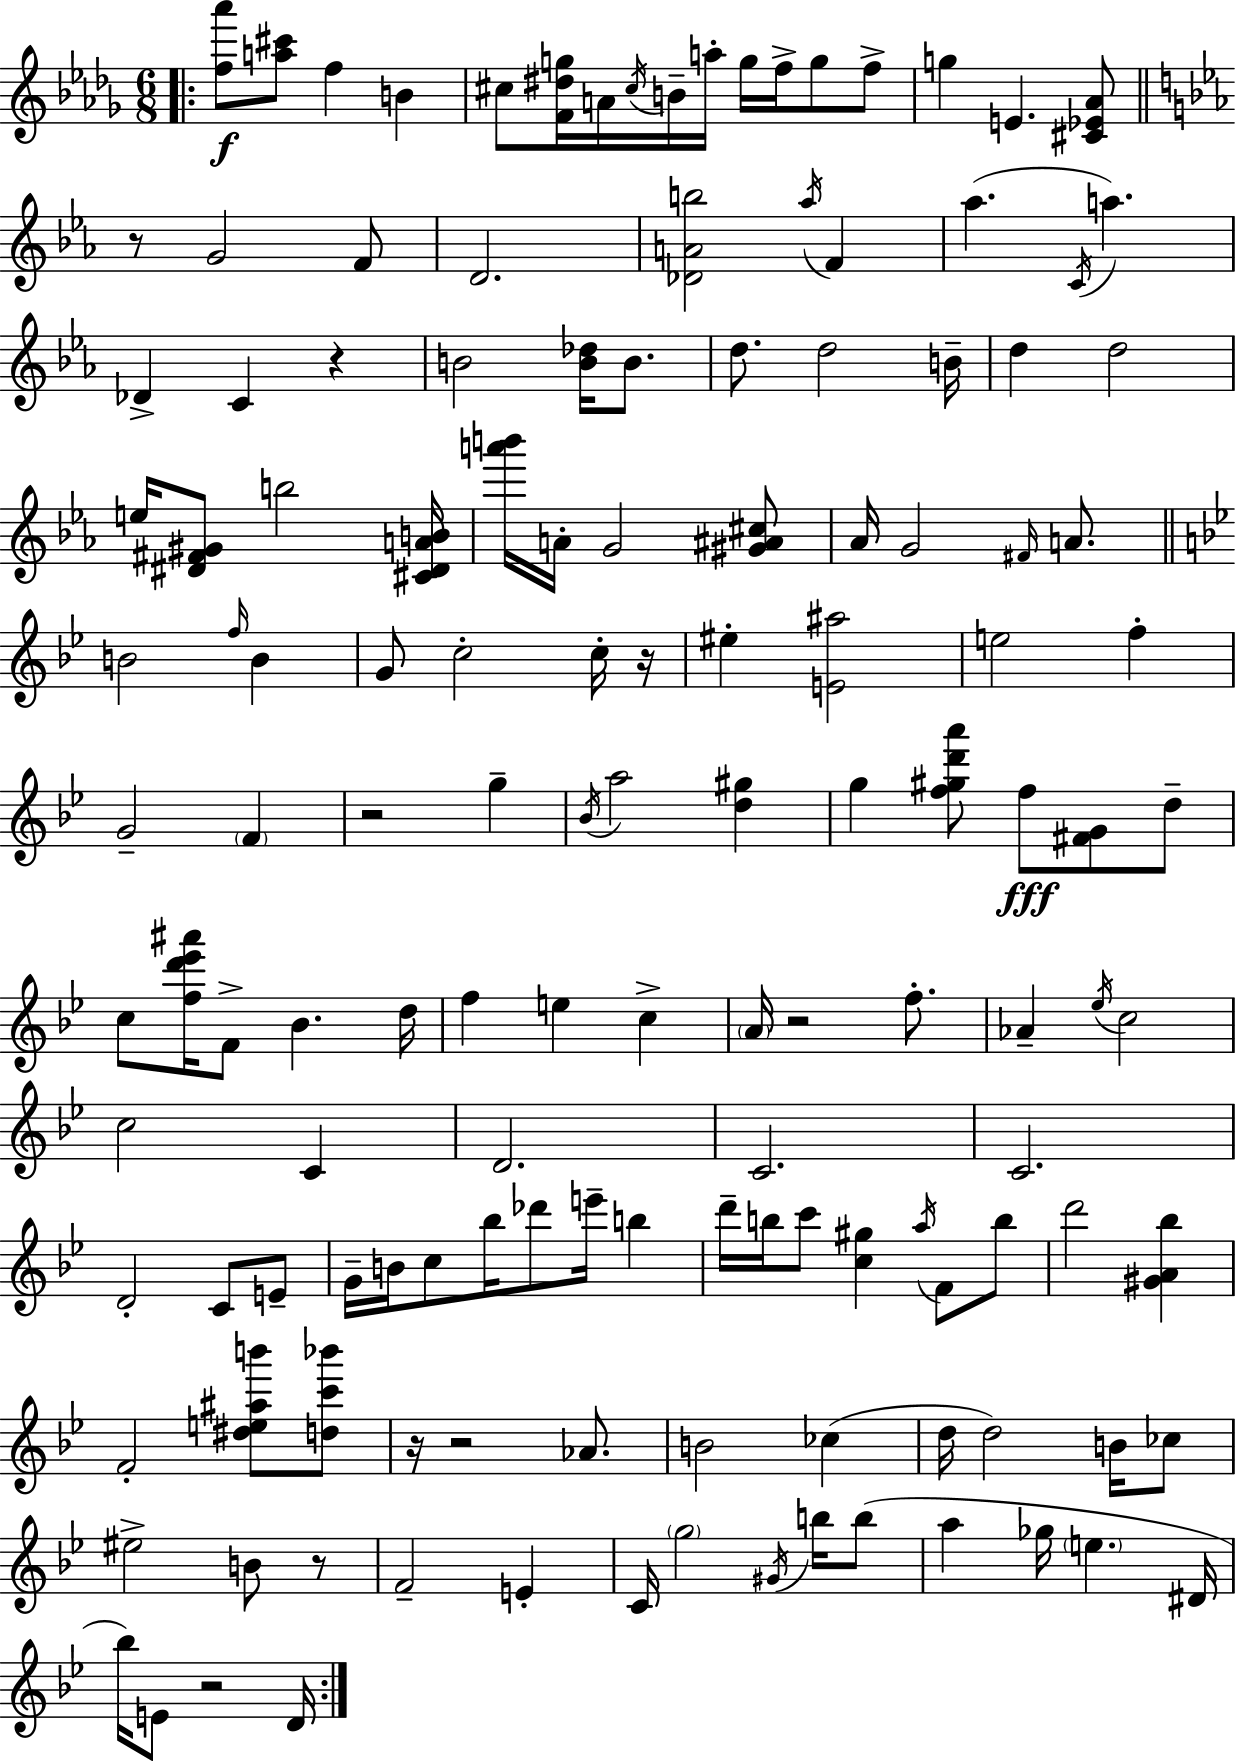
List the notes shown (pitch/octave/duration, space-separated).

[F5,Ab6]/e [A5,C#6]/e F5/q B4/q C#5/e [F4,D#5,G5]/s A4/s {C#5/s} B4/s A5/s G5/s F5/s G5/e F5/e G5/q E4/q. [C#4,Eb4,Ab4]/e R/e G4/h F4/e D4/h. [Db4,A4,B5]/h {Ab5/s} F4/q Ab5/q. {C4/s} A5/q. Db4/q C4/q R/q B4/h [B4,Db5]/s B4/e. D5/e. D5/h B4/s D5/q D5/h E5/s [D#4,F#4,G#4]/e B5/h [C#4,D#4,A4,B4]/s [A6,B6]/s A4/s G4/h [G#4,A#4,C#5]/e Ab4/s G4/h {F#4/s} A4/e. B4/h {F5/s} B4/q G4/e C5/h C5/s R/s E#5/q [E4,A#5]/h E5/h F5/q G4/h F4/q R/h G5/q {Bb4/s} A5/h [D5,G#5]/q G5/q [F5,G#5,D6,A6]/e F5/e [F#4,G4]/e D5/e C5/e [F5,D6,Eb6,A#6]/s F4/e Bb4/q. D5/s F5/q E5/q C5/q A4/s R/h F5/e. Ab4/q {Eb5/s} C5/h C5/h C4/q D4/h. C4/h. C4/h. D4/h C4/e E4/e G4/s B4/s C5/e Bb5/s Db6/e E6/s B5/q D6/s B5/s C6/e [C5,G#5]/q {A5/s} F4/e B5/e D6/h [G#4,A4,Bb5]/q F4/h [D#5,E5,A#5,B6]/e [D5,C6,Bb6]/e R/s R/h Ab4/e. B4/h Cb5/q D5/s D5/h B4/s Cb5/e E#5/h B4/e R/e F4/h E4/q C4/s G5/h {G#4/s} B5/s B5/e A5/q Gb5/s E5/q. D#4/s Bb5/s E4/e R/h D4/s